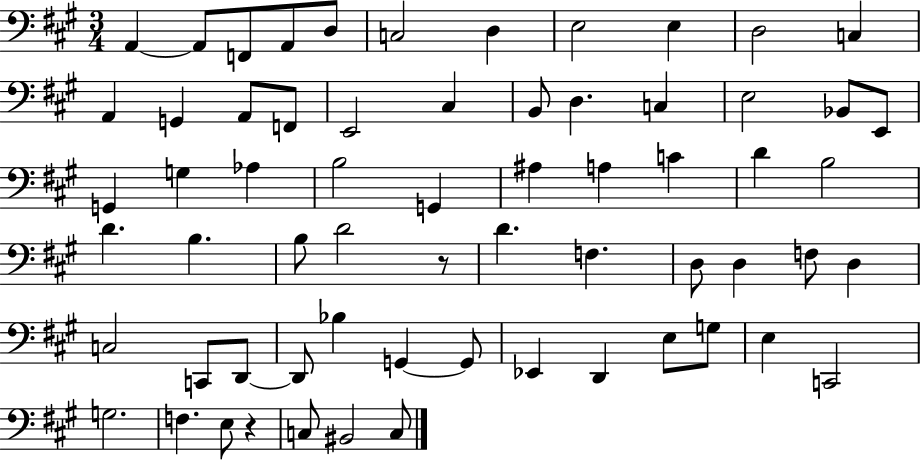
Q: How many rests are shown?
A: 2